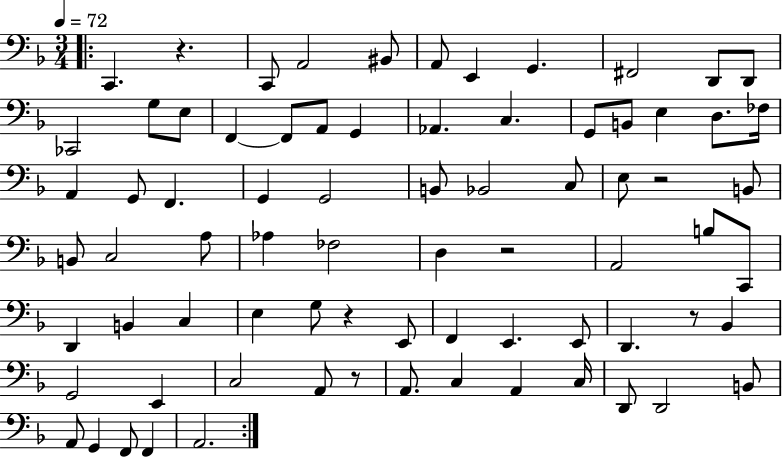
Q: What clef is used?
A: bass